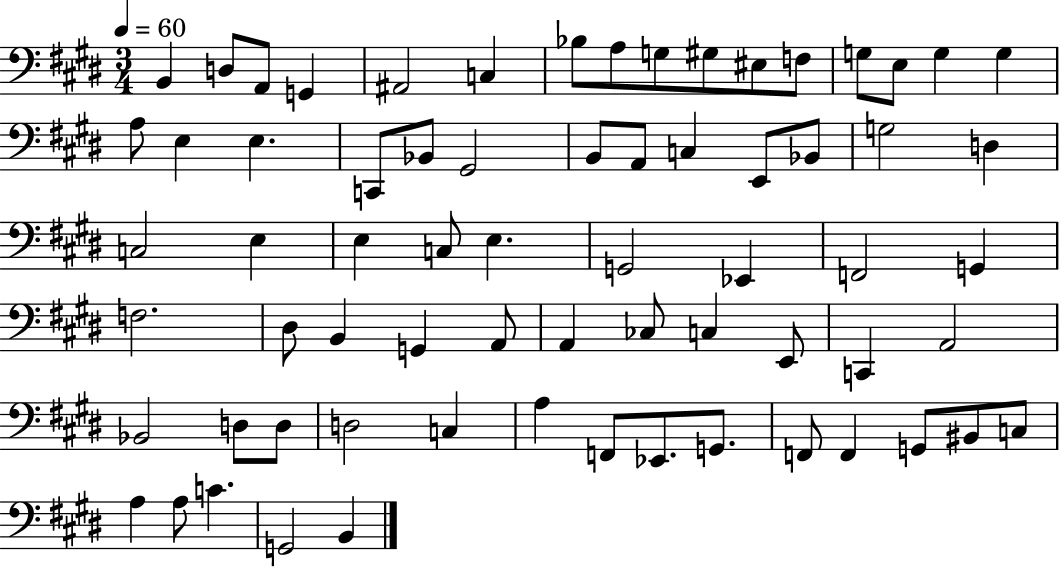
X:1
T:
M:3/4
L:1/8
Q:1/4=60
K:E clef=bass
B,,2 =D, A,, =G,,2 | ^A,,4 =C,2 | _B, A, =G, ^G, ^E, =F, | =G, E, =G,2 =G,2 |
A, E,2 E,3 | =C,, _B,, G,,4 | B,, A,, =C,2 E,, _B,, | =G,4 =D,2 |
=C,4 E,2 | E,2 =C, E,3 | =G,,4 _E,,2 | =F,,4 =G,,2 |
=F,6 | D, B,,2 =G,,2 A,, | A,,2 _C, =C,2 E,, | =C,,2 A,,4 |
_B,,4 =D, =D, | =D,4 =C,2 | A,2 =F,, _E,,3/2 =G,,3/2 | =F,, =F,,2 =G,, ^B,, =C, |
A,2 A, =C3 | =G,,4 B,,2 |]